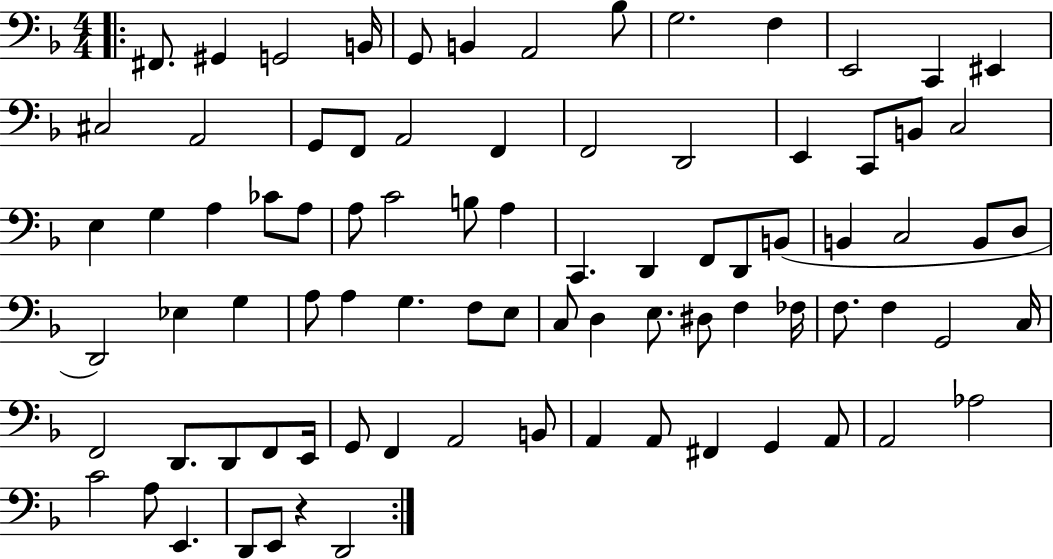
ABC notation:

X:1
T:
M:4/4
L:1/8
K:F clef=bass
|: ^F,,3/2 ^G,,2 =G,,4 =B,,/2 | G,, =B,,2 A,,4 _B, | G,6 F,2 | E,,4 C,,2 ^E,,2 |
^C,4 A,,4 | G,, F,, A,,4 F,,2 | F,,4 D,,4 | E,,2 C,, =B,, C,4 |
E,2 G,2 A,2 _C A, | A, C4 =B, A,2 | C,,3 D,,2 F,, D,, (=B,, | =B,,2 C,4 =B,, D, |
D,,4) _E,2 G,2 | A, A,2 G,3 F, E, | C, D,2 E,3/2 ^D, F,2 _F,/2 | F,3/2 F,2 G,,4 C,/2 |
F,,4 D,,3/2 D,, F,, E,,/2 | G,, F,,2 A,,4 =B,, | A,,2 A,, ^F,,2 G,,2 A,, | A,,4 _A,4 |
C4 A, E,,3 | D,, E,, z2 D,,4 :|